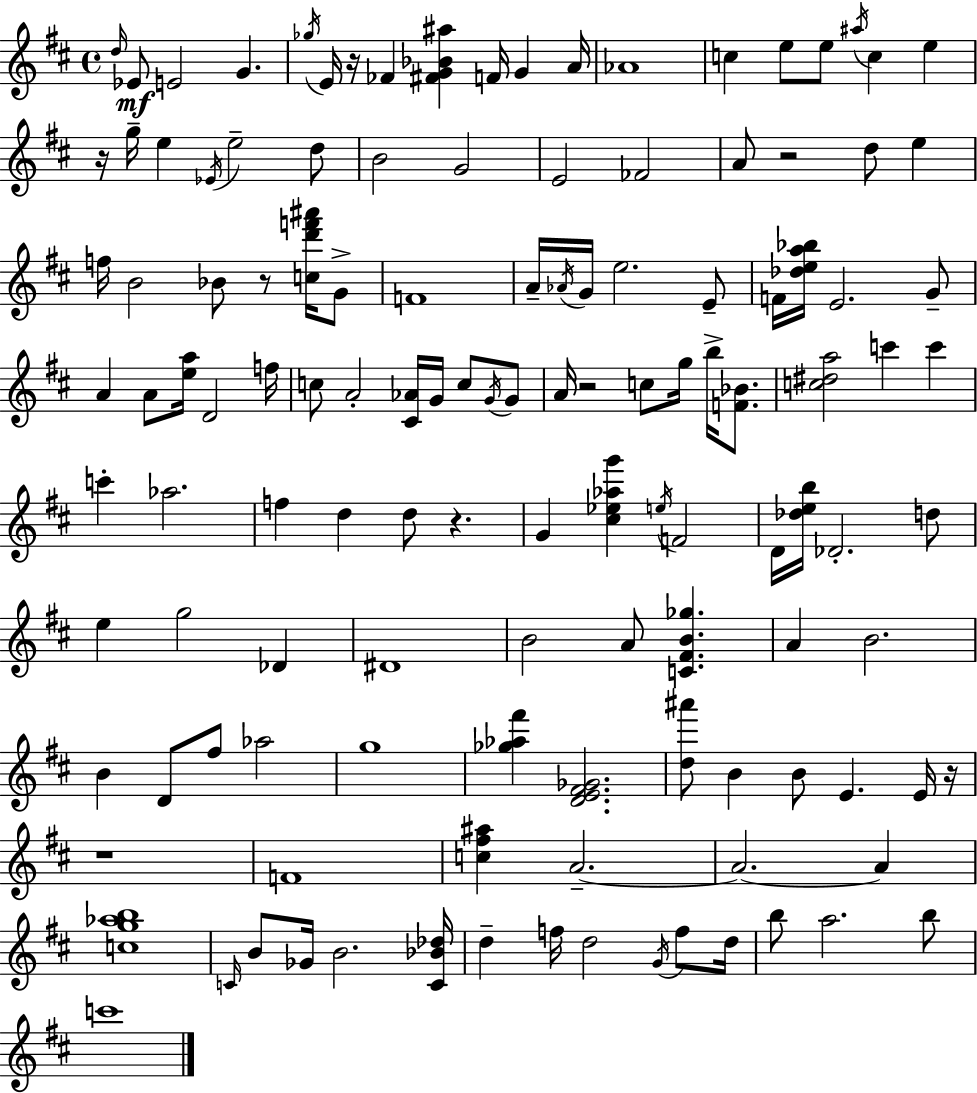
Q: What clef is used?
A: treble